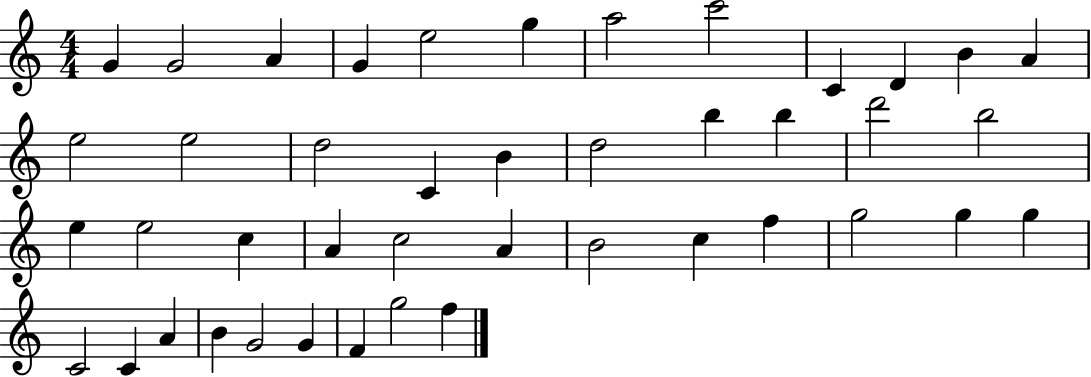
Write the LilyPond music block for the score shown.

{
  \clef treble
  \numericTimeSignature
  \time 4/4
  \key c \major
  g'4 g'2 a'4 | g'4 e''2 g''4 | a''2 c'''2 | c'4 d'4 b'4 a'4 | \break e''2 e''2 | d''2 c'4 b'4 | d''2 b''4 b''4 | d'''2 b''2 | \break e''4 e''2 c''4 | a'4 c''2 a'4 | b'2 c''4 f''4 | g''2 g''4 g''4 | \break c'2 c'4 a'4 | b'4 g'2 g'4 | f'4 g''2 f''4 | \bar "|."
}